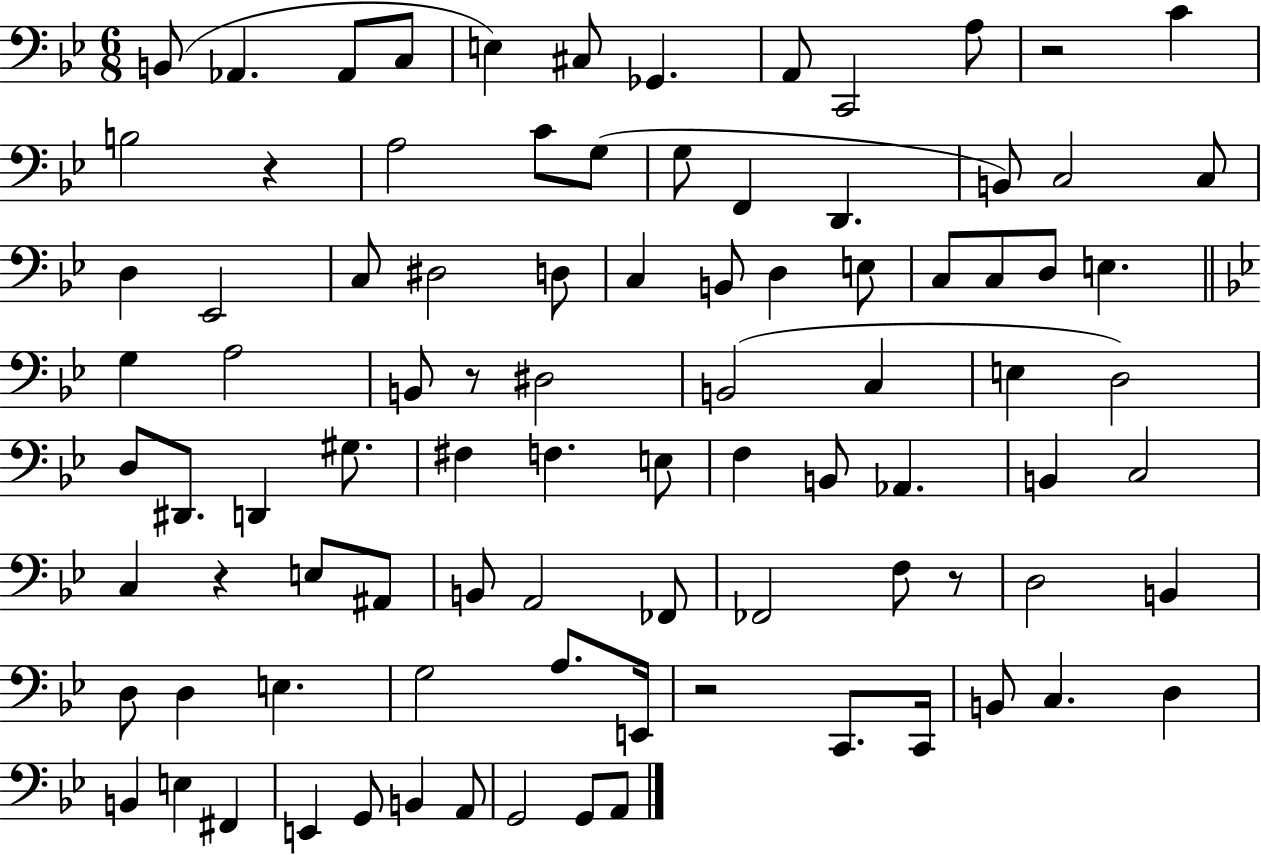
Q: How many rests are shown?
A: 6